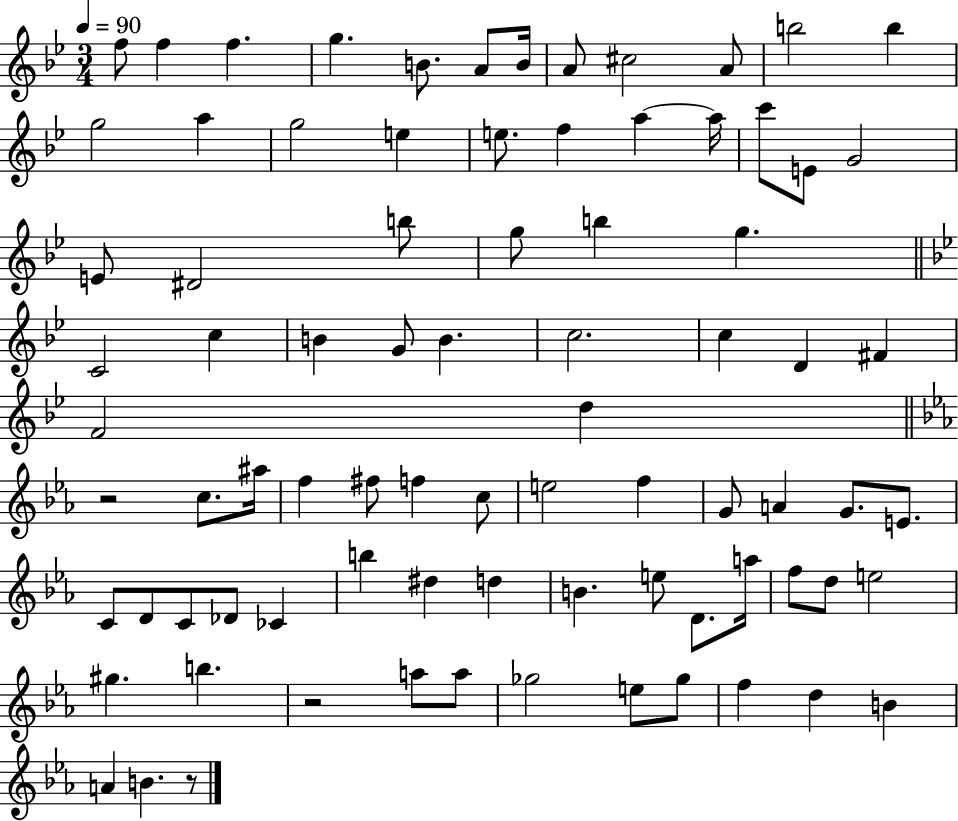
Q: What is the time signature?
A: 3/4